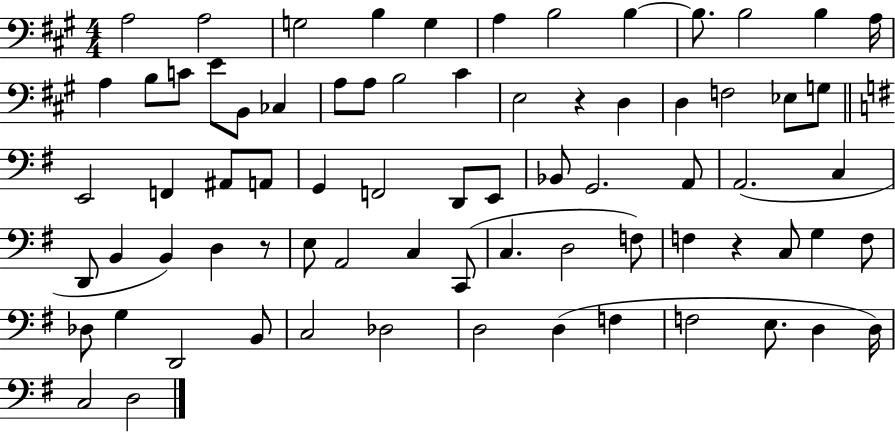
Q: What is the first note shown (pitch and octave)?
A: A3